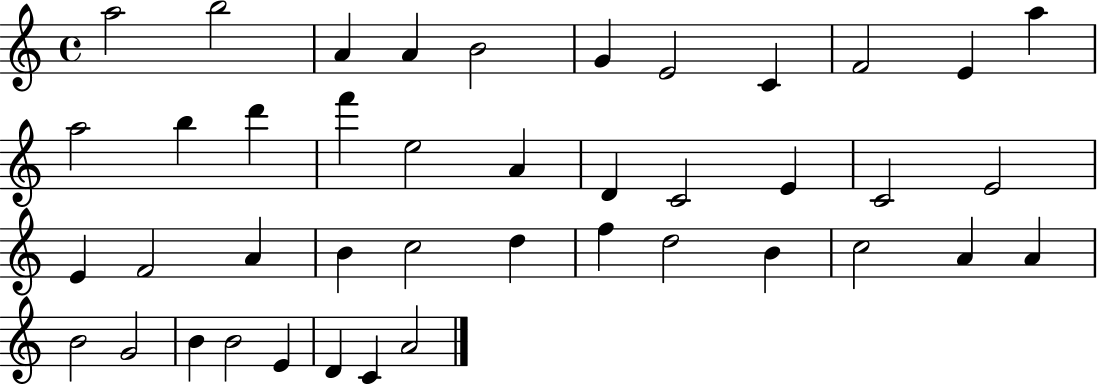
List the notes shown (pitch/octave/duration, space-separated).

A5/h B5/h A4/q A4/q B4/h G4/q E4/h C4/q F4/h E4/q A5/q A5/h B5/q D6/q F6/q E5/h A4/q D4/q C4/h E4/q C4/h E4/h E4/q F4/h A4/q B4/q C5/h D5/q F5/q D5/h B4/q C5/h A4/q A4/q B4/h G4/h B4/q B4/h E4/q D4/q C4/q A4/h